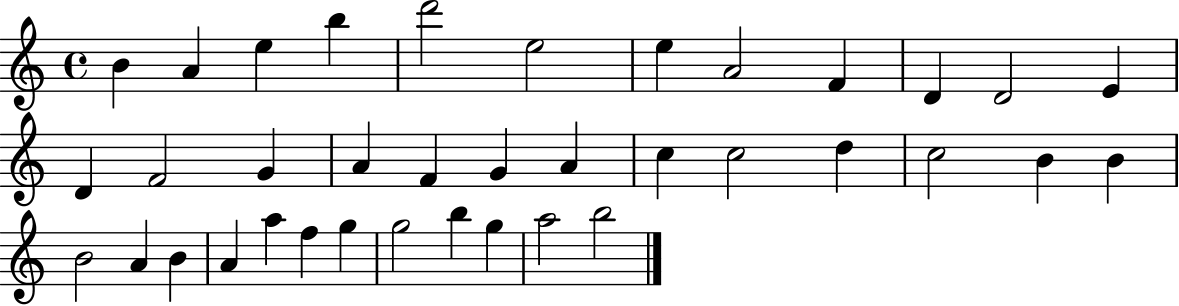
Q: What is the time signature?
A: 4/4